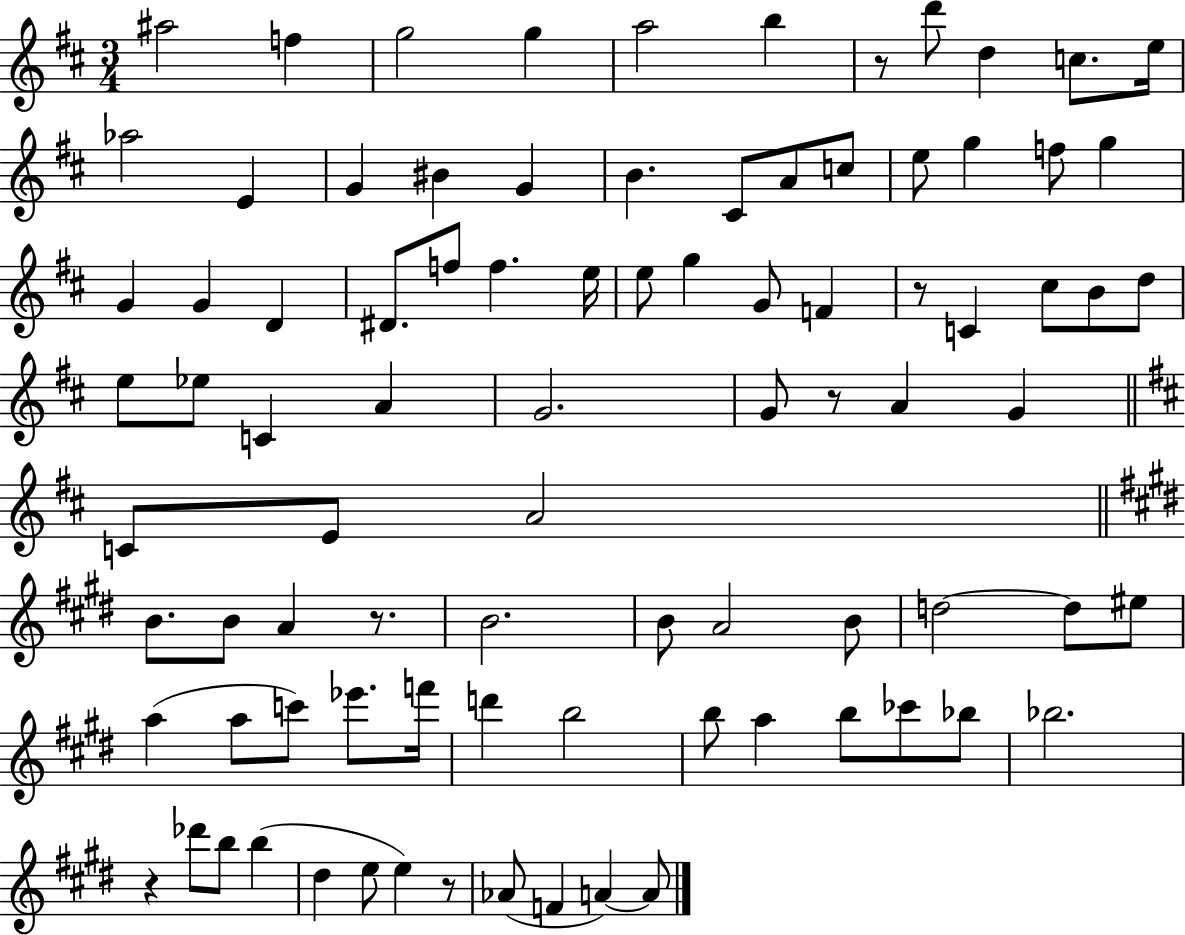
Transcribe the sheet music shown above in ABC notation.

X:1
T:
M:3/4
L:1/8
K:D
^a4 =f2 | g4 g2 | a4 b2 | z d' d2 =c3/2 e/2 |
_a4 E2 | G2 ^B2 G2 | B3 C A =c | e g2 =f g2 |
G2 G2 D2 | ^D3/2 =f =f3 e/2 | e g2 G =F2 | z =C2 ^c B d |
e _e =C2 A2 | G6 | G z A2 G2 ||
K:Bm
=C E A4 ||
K:E
B3/2 B A2 z3/2 | B6 | B A4 B | =d4- =d ^e |
(a2 a =c') _e'3/2 =f'/2 | =d'2 b4 | b a2 b _c' _b | _b6 |
z2 _d' b (b2 | d2 e e2) z | (_A =F2 =A2-) =A |]